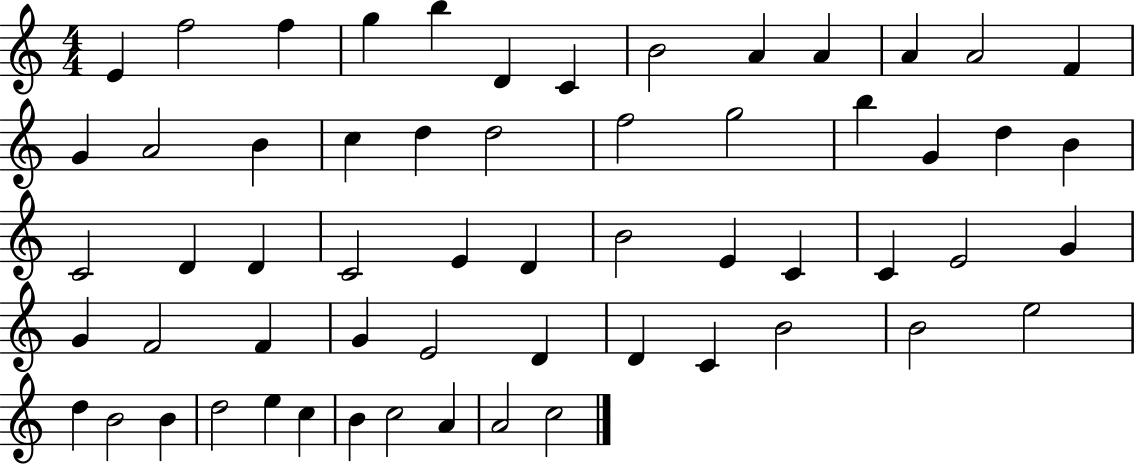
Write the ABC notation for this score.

X:1
T:
M:4/4
L:1/8
K:C
E2 f4 f2 | g2 b2 D2 C2 | B4 A2 A2 | A2 A4 F2 |
G2 A4 B2 | c2 d2 d4 | f4 g4 | b2 G2 d2 B2 |
C4 D2 D2 | C4 E2 D2 | B4 E2 C2 | C2 E4 G2 |
G2 F4 F2 | G2 E4 D2 | D2 C2 B4 | B4 e4 |
d2 B4 B2 | d4 e2 c2 | B2 c4 A2 | A4 c4 |]